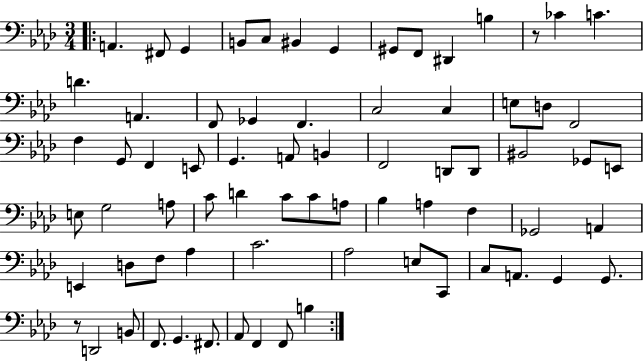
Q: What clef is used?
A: bass